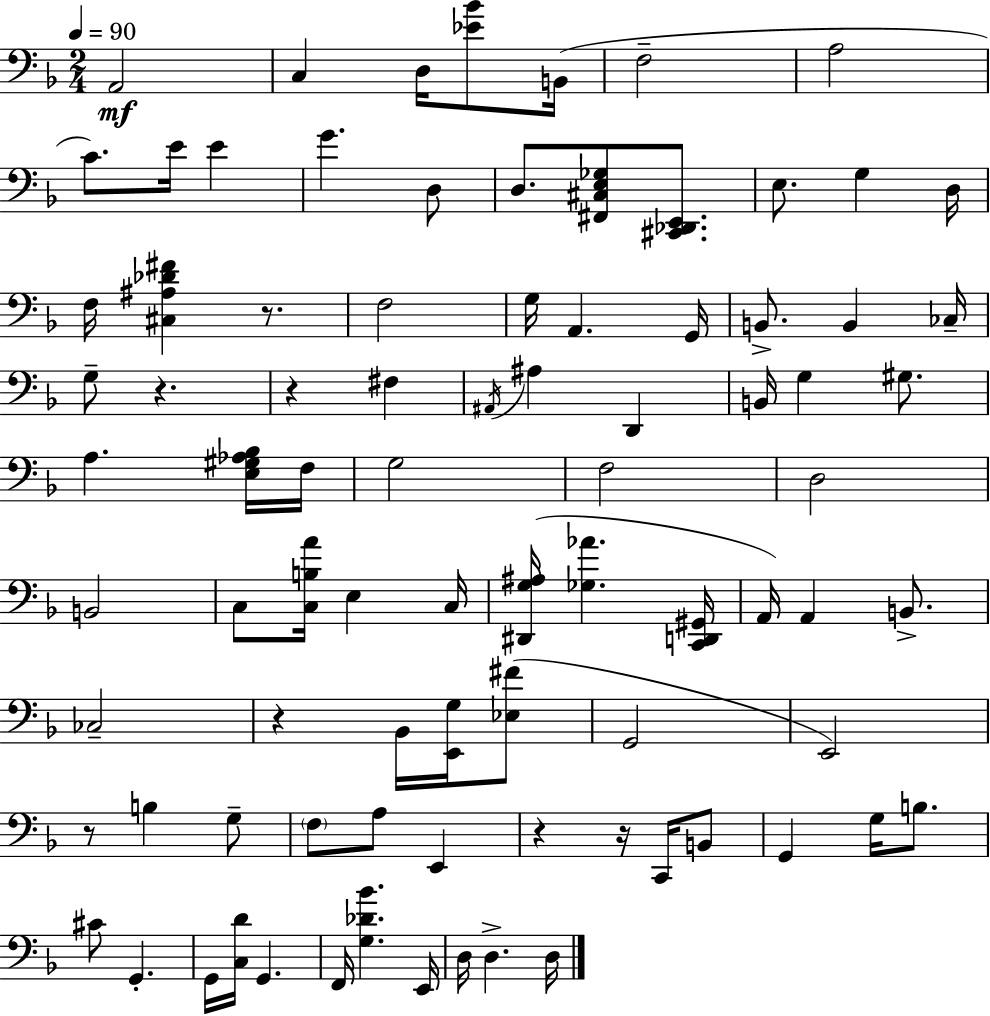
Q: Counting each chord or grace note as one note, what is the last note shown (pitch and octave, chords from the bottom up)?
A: D3